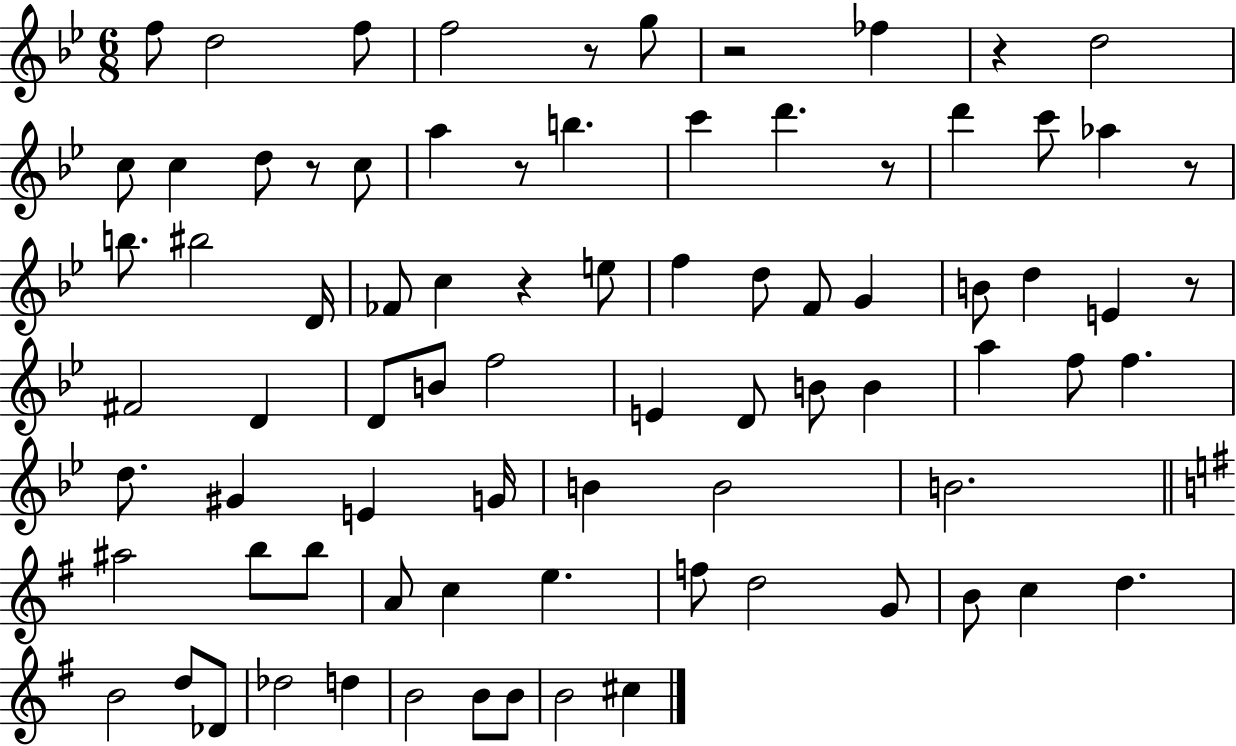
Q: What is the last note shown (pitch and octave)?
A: C#5